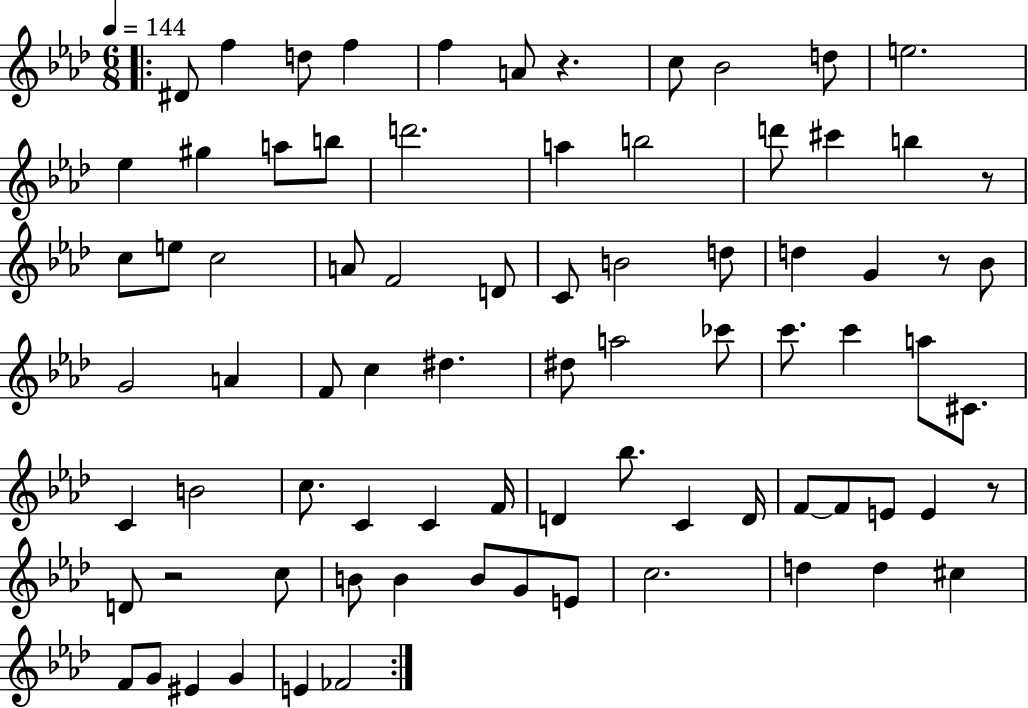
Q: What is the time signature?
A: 6/8